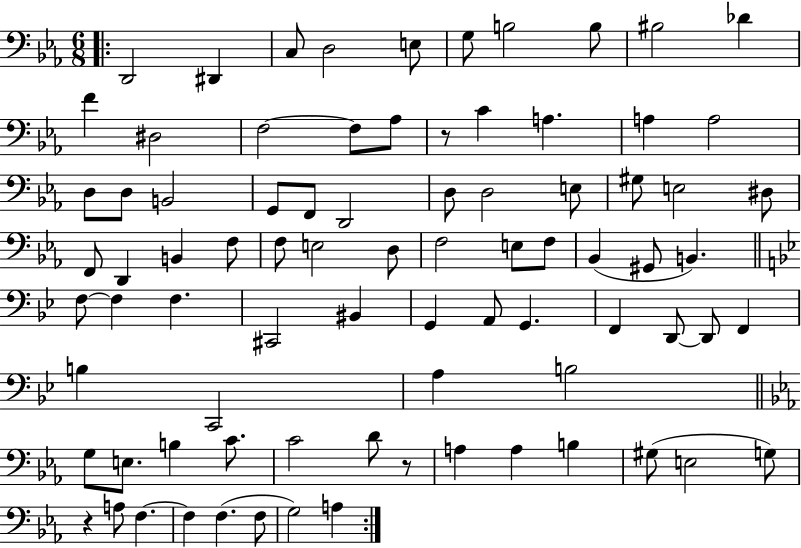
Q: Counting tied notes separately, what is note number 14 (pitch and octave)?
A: F3